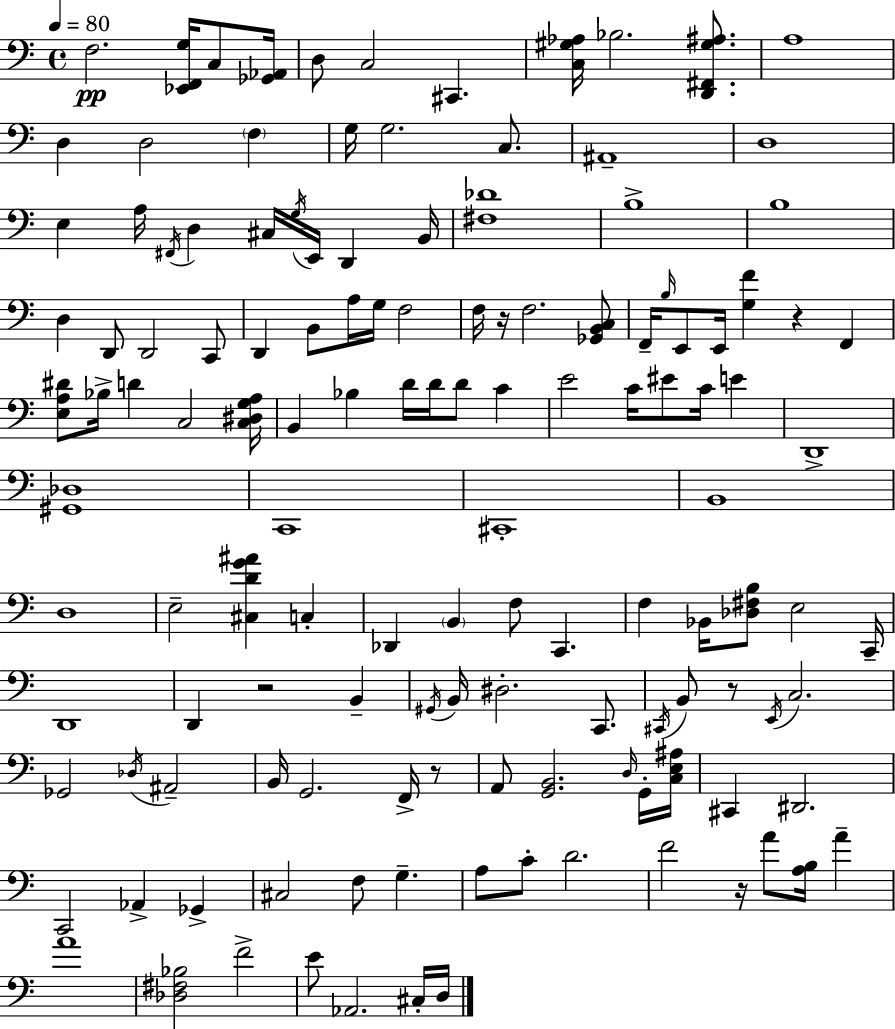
X:1
T:
M:C
L:1/8
Q:1/4=80
K:C clef=bass
!pp!F,6 [_E,,F,,G,]/2 C, [_G,,_A,,]/2 | D, C,4 ^C,,3 | [C,^G,_A,]/2 _B,6 [D,,^F,,^G,^A,]3/2 | A,8 |
D,2 D,4 F,2 | G,/2 G,6 C,3/2 | !tenuto!^A,,8 | D,8 |
E,2 A,/2 {/^F,,/2} D,2 ^C,/2 {/G,/2} E,,/2 D,,2 B,,/2 | [^F,_D]8 | !accent!B,8 | B,8 |
D,2 D,, D,,4 C,, | D,,2 B,, A,/2 G,/2 F,4 | F,/2 z/2 F,6 [_G,,B,,C,] | !tenuto!F,,/2 {B,/2} E,, E,,/2 [G,F]2 z2 F,,2 |
[E,A,^D] !accent!_B,/2 =D2 C,4 [C,^D,G,A,]/2 | B,,2 _B,2 D/2 D/2 D C2 | E4 C/2 ^E C/2 =E2 | !accent!D,,8 |
[^G,,_D,]8 | C,,8 | .^C,,8 | B,,8 |
D,8 | !tenuto!E,4 [^C,DG^A]2 .=C,2 | _D,,2 B,,2 F, C,,3 | F,2 _B,,/2 [_D,^F,=B,] E,4 !tenuto!C,,/2 |
D,,8 | D,,2 z4 !tenuto!B,,2 | {/^G,,/2} B,,/2 .^D,6 C,,3/2 | {/^C,,/2} B,, z {/E,,/2} =C,6 |
_G,,4 {/_D,/2} !tenuto!^A,,4 | B,,/2 G,,6 !accent!F,,/2 z | A,, [G,,B,,]6 {D,/2} .G,,/2 [C,E,^A,]/2 | ^C,,2 ^D,,6 |
C,,4 !accent!_A,,2 !accent!_G,,2 | ^C,4 F, !tenuto!G,3 | A, .C D6 | F4 z/2 A [A,B,]/2 !tenuto!A2 |
A8 | [_D,^F,_B,]4 !accent!=F4 | E _A,,6 .^C,/2 D,/2 |]